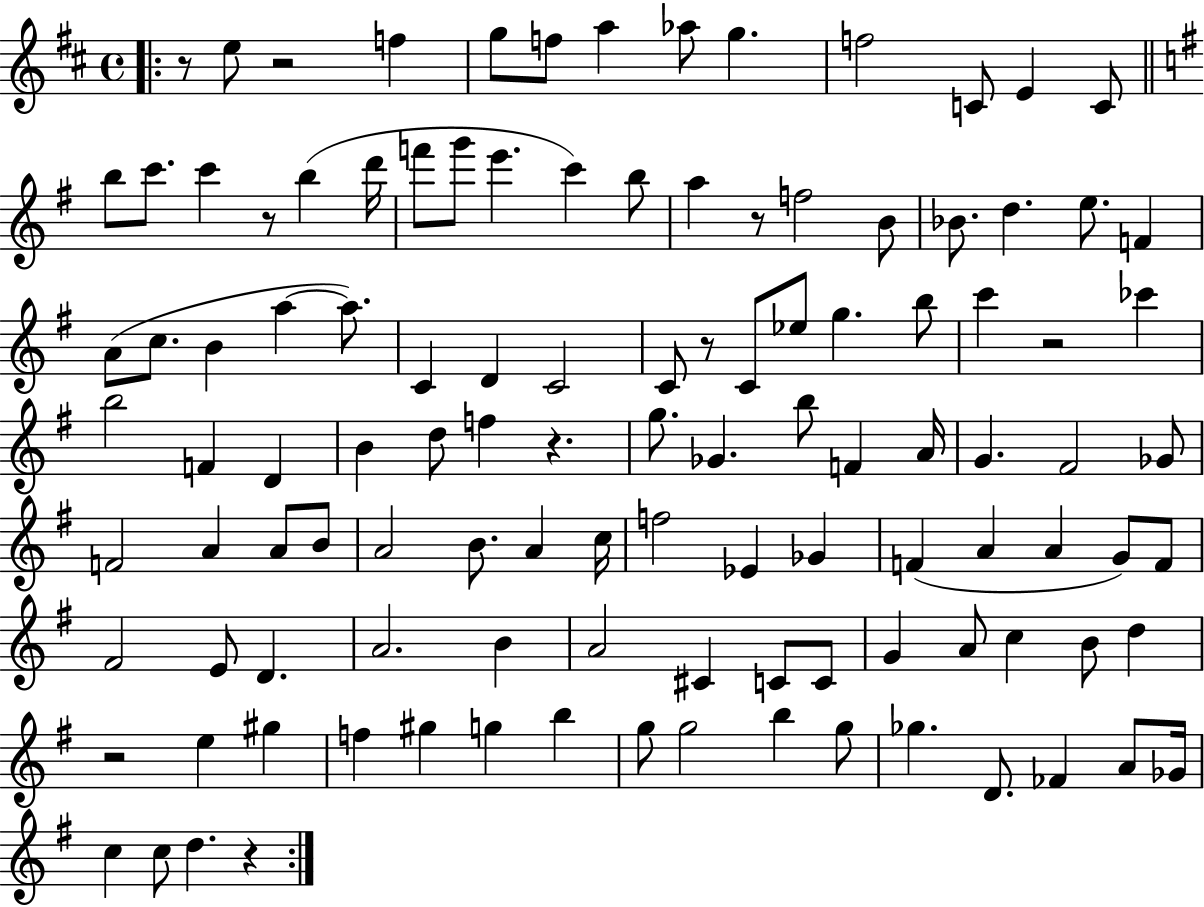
{
  \clef treble
  \time 4/4
  \defaultTimeSignature
  \key d \major
  \repeat volta 2 { \bar ".|:" r8 e''8 r2 f''4 | g''8 f''8 a''4 aes''8 g''4. | f''2 c'8 e'4 c'8 | \bar "||" \break \key g \major b''8 c'''8. c'''4 r8 b''4( d'''16 | f'''8 g'''8 e'''4. c'''4) b''8 | a''4 r8 f''2 b'8 | bes'8. d''4. e''8. f'4 | \break a'8( c''8. b'4 a''4~ a''8.) | c'4 d'4 c'2 | c'8 r8 c'8 ees''8 g''4. b''8 | c'''4 r2 ces'''4 | \break b''2 f'4 d'4 | b'4 d''8 f''4 r4. | g''8. ges'4. b''8 f'4 a'16 | g'4. fis'2 ges'8 | \break f'2 a'4 a'8 b'8 | a'2 b'8. a'4 c''16 | f''2 ees'4 ges'4 | f'4( a'4 a'4 g'8) f'8 | \break fis'2 e'8 d'4. | a'2. b'4 | a'2 cis'4 c'8 c'8 | g'4 a'8 c''4 b'8 d''4 | \break r2 e''4 gis''4 | f''4 gis''4 g''4 b''4 | g''8 g''2 b''4 g''8 | ges''4. d'8. fes'4 a'8 ges'16 | \break c''4 c''8 d''4. r4 | }
}